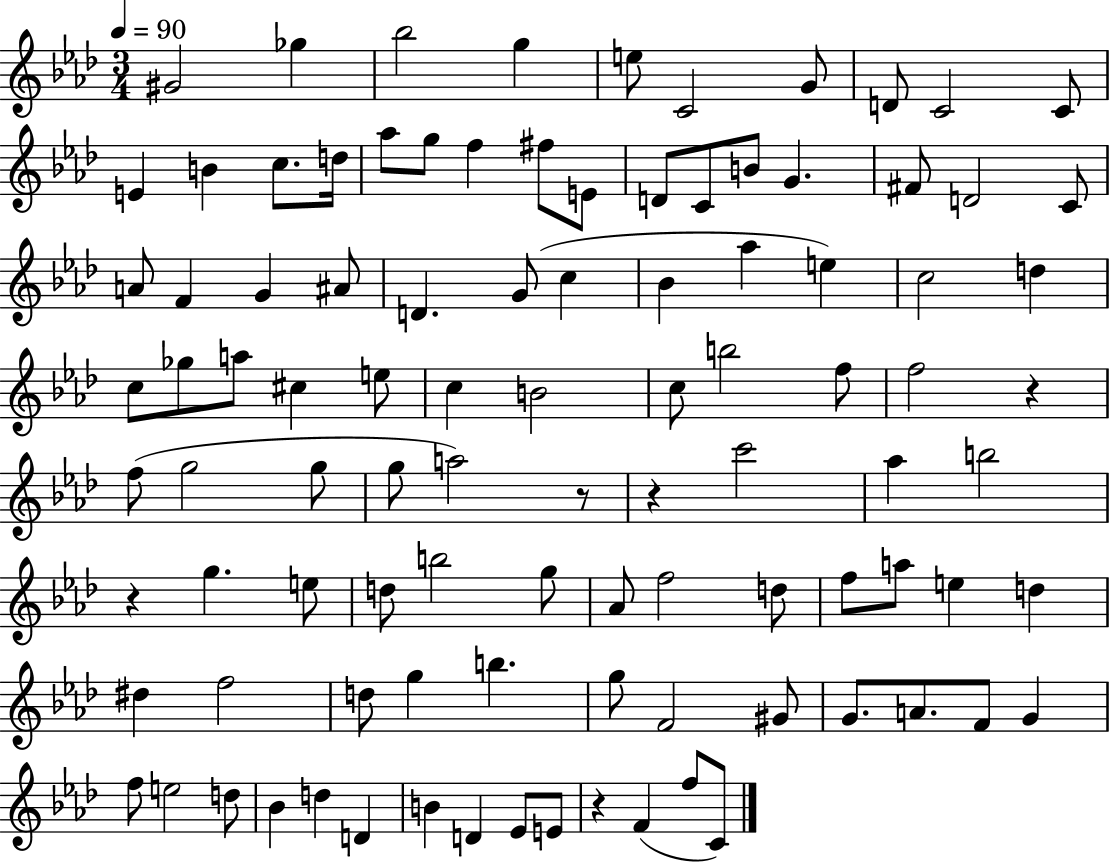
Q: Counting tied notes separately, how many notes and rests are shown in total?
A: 99